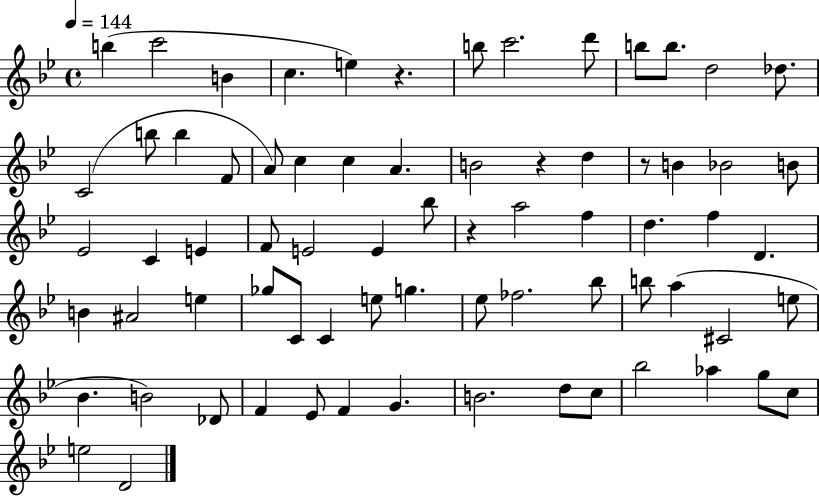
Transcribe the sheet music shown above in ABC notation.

X:1
T:
M:C
L:1/8
Q:1/4=144
K:Bb
(=b2 c'4 =B2 | c3 =e2) z3 | =b c'6 d' | =b =b3/2 d4 _d3/2 |
(C4 =b =b2 F | A) c2 c2 A3 | =B4 z2 d2 | z =B2 _B4 =B |
E4 C2 =E2 | F =E4 =E2 b | z2 a4 f2 | d3 f2 D3 |
=B2 ^A4 =e2 | _g C C2 =e =g3 | e _f6 b | =b (a2 ^C4 =e |
B3 =B4) _D | F2 E F2 G3 | =B6 d c | b4 _a2 g c |
=e4 D4 |]